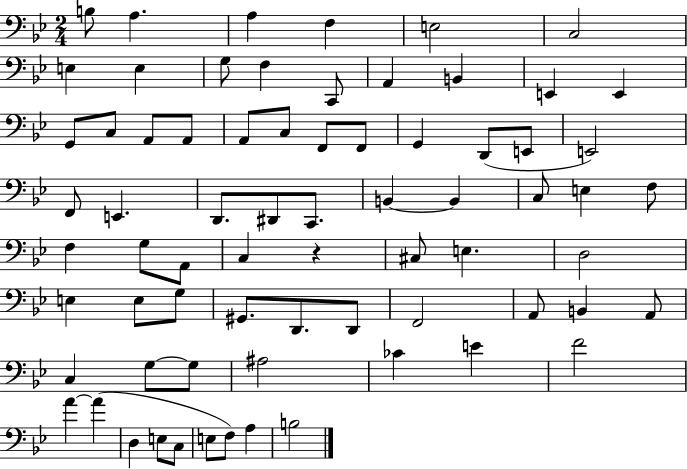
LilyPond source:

{
  \clef bass
  \numericTimeSignature
  \time 2/4
  \key bes \major
  b8 a4. | a4 f4 | e2 | c2 | \break e4 e4 | g8 f4 c,8 | a,4 b,4 | e,4 e,4 | \break g,8 c8 a,8 a,8 | a,8 c8 f,8 f,8 | g,4 d,8( e,8 | e,2) | \break f,8 e,4. | d,8. dis,8 c,8. | b,4~ b,4 | c8 e4 f8 | \break f4 g8 a,8 | c4 r4 | cis8 e4. | d2 | \break e4 e8 g8 | gis,8. d,8. d,8 | f,2 | a,8 b,4 a,8 | \break c4 g8~ g8 | ais2 | ces'4 e'4 | f'2 | \break a'4~ a'4( | d4 e8 c8 | e8 f8) a4 | b2 | \break \bar "|."
}